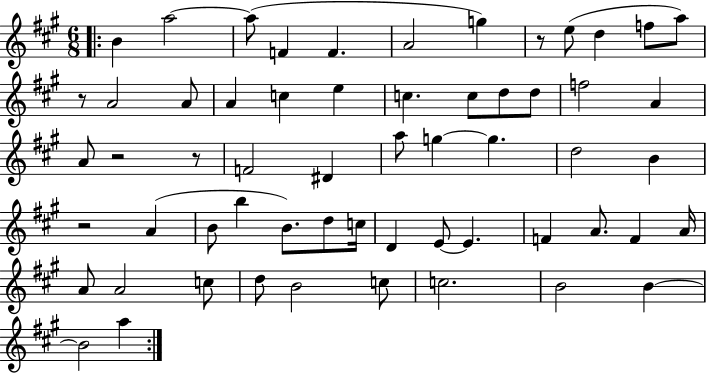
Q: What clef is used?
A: treble